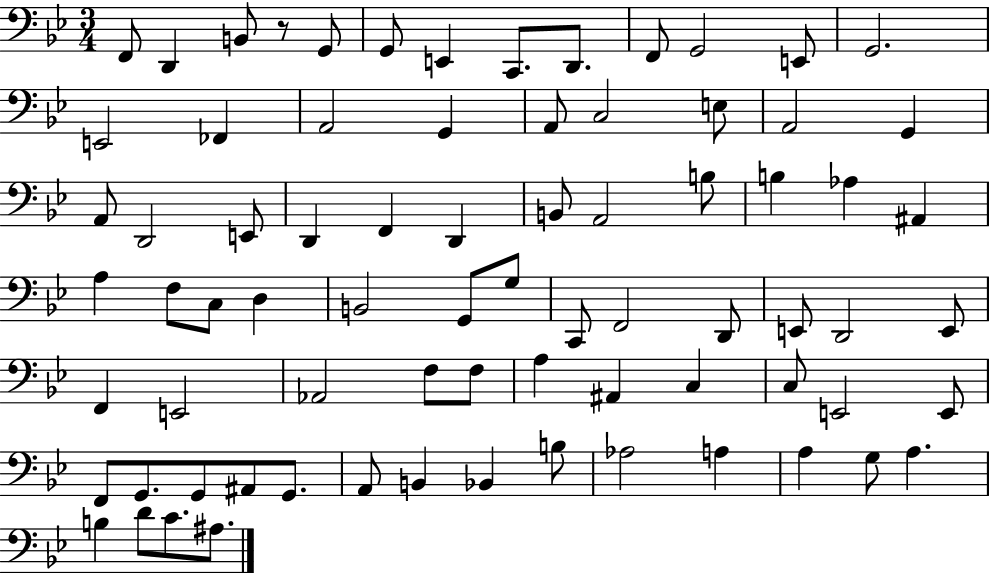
X:1
T:
M:3/4
L:1/8
K:Bb clef=bass
F,, D,,2 =B,, z G,, | G,, =E,,2 C,,3/2 D,,3/2 | F,, G,,4 =E,, | G,,6 |
=E,,4 _F,,2 | A,,4 G,,2 | A,, C,4 =E, | A,,4 G,,2 |
A,, D,,4 =E,, | D,,2 F,,2 D,,2 | =B,, A,,4 =B, | =B,2 _A,2 ^A,,2 |
A,2 F, C, D,2 | =B,,4 G,, G, | C,, F,,4 D,, | =E,, D,,4 =E,, |
F,,2 =E,,4 | _A,,4 F, F, | A,2 ^A,,2 C,2 | C, =E,,4 =E,, |
F,, G,,3/2 G,, ^A,, G,,3/2 | A,, =B,,2 _B,,2 =B, | _A,4 =A,2 | A,2 G, A,3 |
=B,2 D C3/2 ^A,3/2 |]